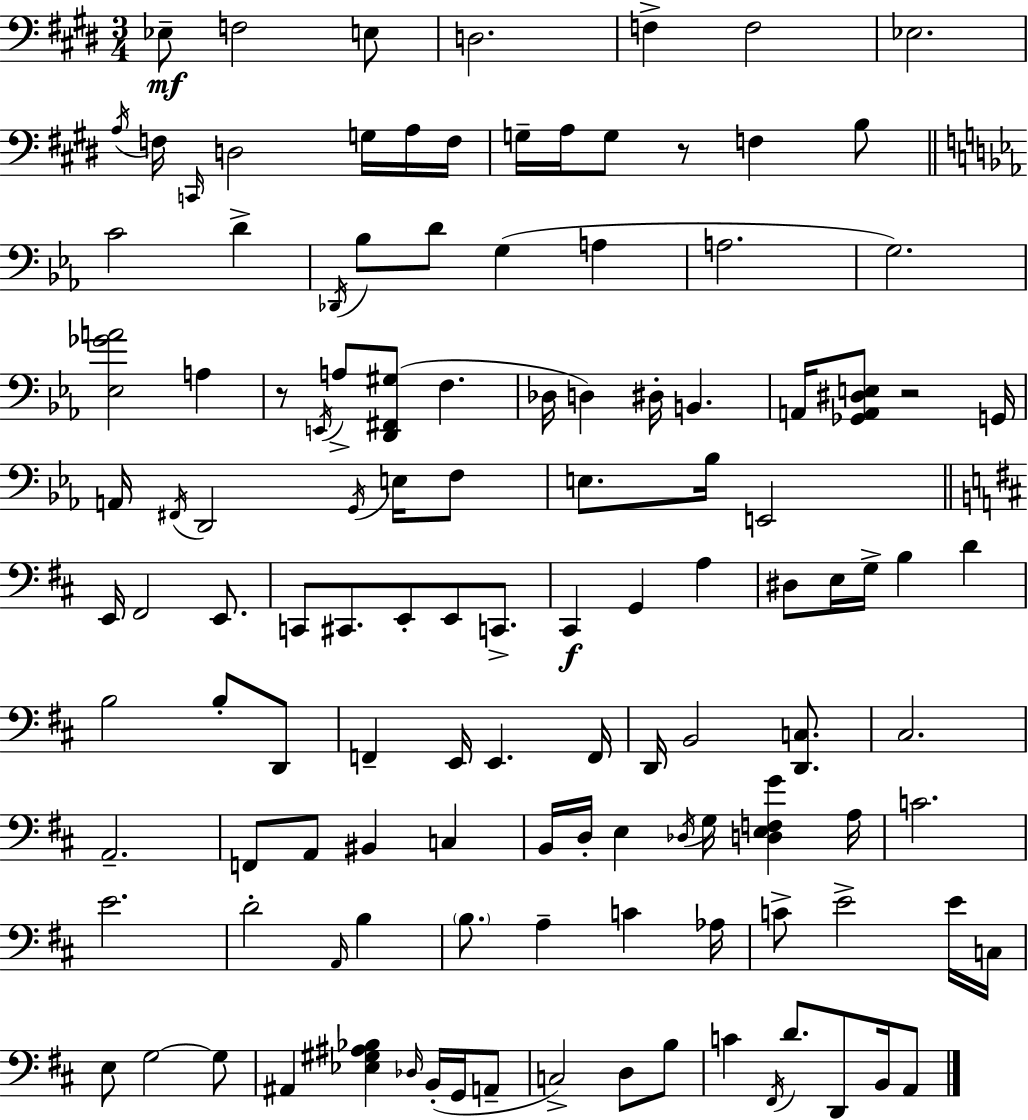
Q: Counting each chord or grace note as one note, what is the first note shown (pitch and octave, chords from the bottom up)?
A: Eb3